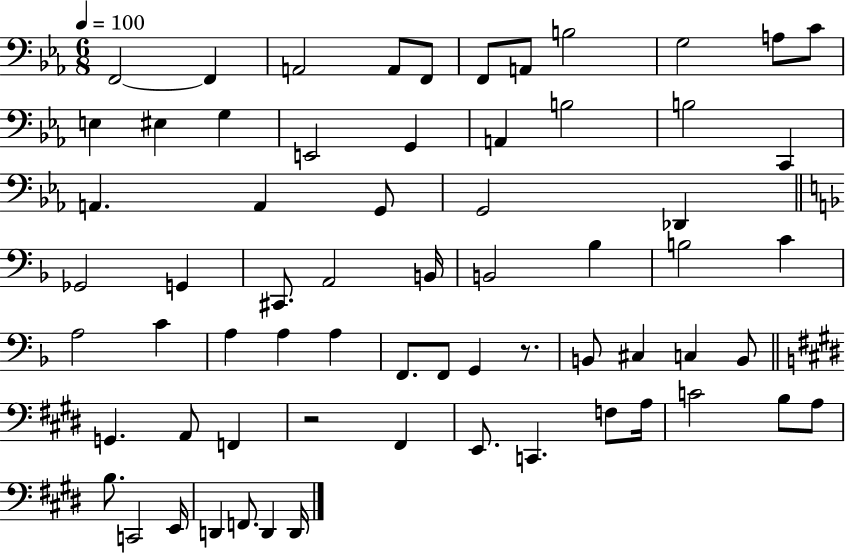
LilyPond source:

{
  \clef bass
  \numericTimeSignature
  \time 6/8
  \key ees \major
  \tempo 4 = 100
  f,2~ f,4 | a,2 a,8 f,8 | f,8 a,8 b2 | g2 a8 c'8 | \break e4 eis4 g4 | e,2 g,4 | a,4 b2 | b2 c,4 | \break a,4. a,4 g,8 | g,2 des,4 | \bar "||" \break \key d \minor ges,2 g,4 | cis,8. a,2 b,16 | b,2 bes4 | b2 c'4 | \break a2 c'4 | a4 a4 a4 | f,8. f,8 g,4 r8. | b,8 cis4 c4 b,8 | \break \bar "||" \break \key e \major g,4. a,8 f,4 | r2 fis,4 | e,8. c,4. f8 a16 | c'2 b8 a8 | \break b8. c,2 e,16 | d,4 f,8. d,4 d,16 | \bar "|."
}